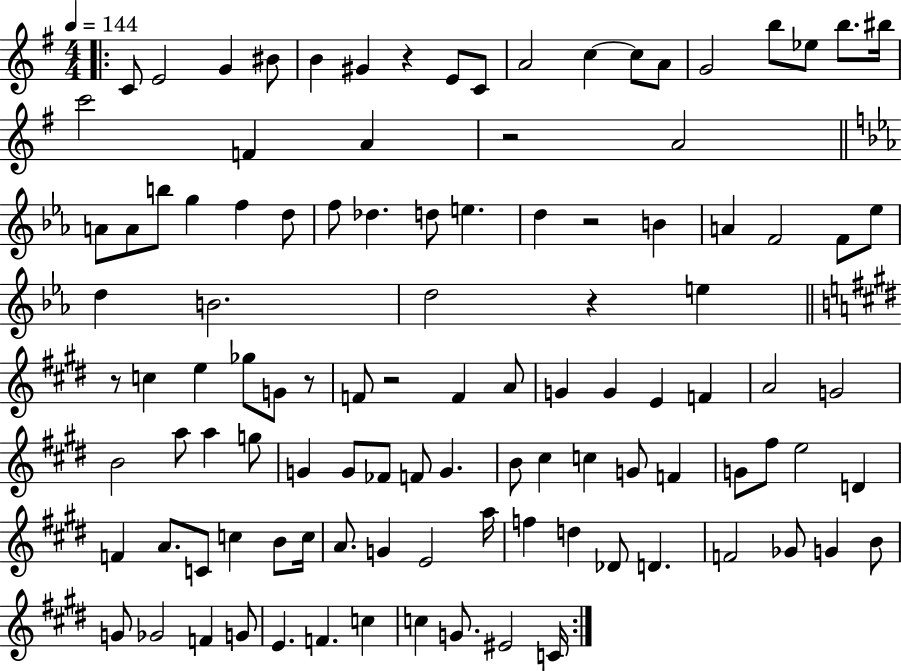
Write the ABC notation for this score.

X:1
T:
M:4/4
L:1/8
Q:1/4=144
K:G
|: C E4 G2 ^B | B2 ^G2 z2 E C | A4 c2- c A | G4 b _e b3/2 ^b/2 |
c'4 =F2 A2 | z4 A4 ||
K:Cm
=A =A =b g2 f2 d | f _d3 =d =e3 | d2 z4 =B2 | =A2 F4 F e |
d2 =B6 | d4 z2 =e2 ||
K:E
z =c2 e2 _g =G z | =F z4 =F2 A | =G2 =G2 E2 =F2 | A4 =G4 |
B4 a a2 =g | =G2 =G _F =F =G3 | B c2 =c2 =G =F2 | =G f e4 =D2 |
=F2 A3/2 =C =c2 B =c/2 | A3/2 =G2 E4 a/2 | =f2 =d2 _D =D3 | =F4 _G =G2 B |
=G _G4 =F2 =G | E3 =F3 =c2 | =c2 =G3/2 ^E4 =C/2 :|